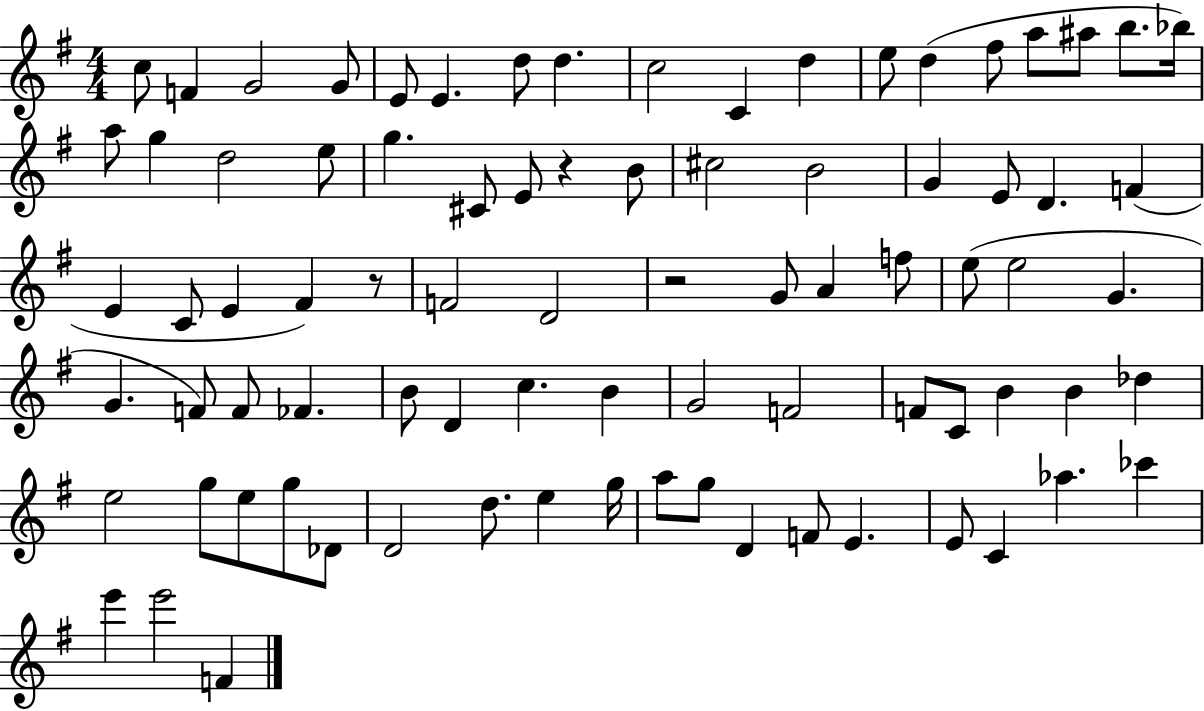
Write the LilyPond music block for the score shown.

{
  \clef treble
  \numericTimeSignature
  \time 4/4
  \key g \major
  c''8 f'4 g'2 g'8 | e'8 e'4. d''8 d''4. | c''2 c'4 d''4 | e''8 d''4( fis''8 a''8 ais''8 b''8. bes''16) | \break a''8 g''4 d''2 e''8 | g''4. cis'8 e'8 r4 b'8 | cis''2 b'2 | g'4 e'8 d'4. f'4( | \break e'4 c'8 e'4 fis'4) r8 | f'2 d'2 | r2 g'8 a'4 f''8 | e''8( e''2 g'4. | \break g'4. f'8) f'8 fes'4. | b'8 d'4 c''4. b'4 | g'2 f'2 | f'8 c'8 b'4 b'4 des''4 | \break e''2 g''8 e''8 g''8 des'8 | d'2 d''8. e''4 g''16 | a''8 g''8 d'4 f'8 e'4. | e'8 c'4 aes''4. ces'''4 | \break e'''4 e'''2 f'4 | \bar "|."
}